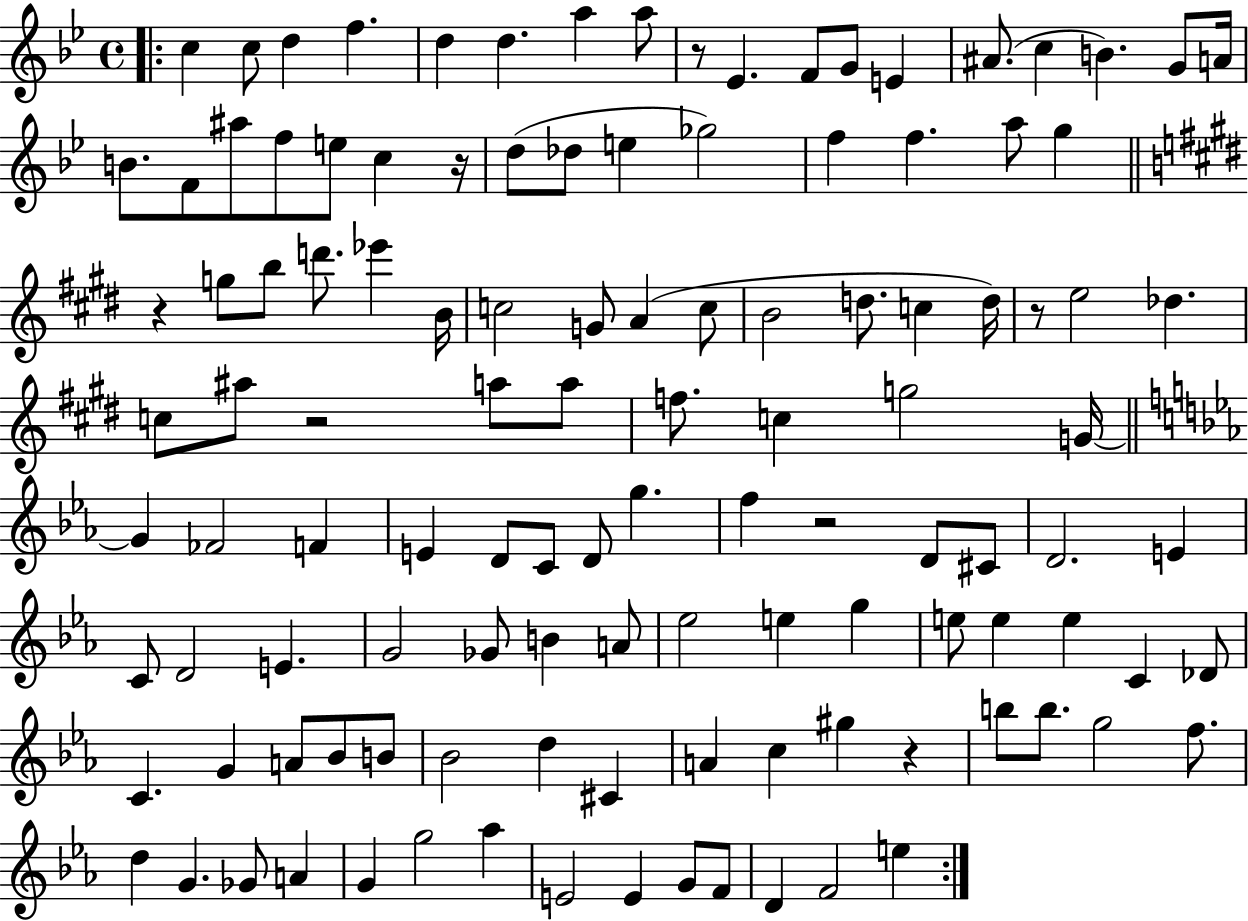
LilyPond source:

{
  \clef treble
  \time 4/4
  \defaultTimeSignature
  \key bes \major
  \repeat volta 2 { \bar ".|:" c''4 c''8 d''4 f''4. | d''4 d''4. a''4 a''8 | r8 ees'4. f'8 g'8 e'4 | ais'8.( c''4 b'4.) g'8 a'16 | \break b'8. f'8 ais''8 f''8 e''8 c''4 r16 | d''8( des''8 e''4 ges''2) | f''4 f''4. a''8 g''4 | \bar "||" \break \key e \major r4 g''8 b''8 d'''8. ees'''4 b'16 | c''2 g'8 a'4( c''8 | b'2 d''8. c''4 d''16) | r8 e''2 des''4. | \break c''8 ais''8 r2 a''8 a''8 | f''8. c''4 g''2 g'16~ | \bar "||" \break \key ees \major g'4 fes'2 f'4 | e'4 d'8 c'8 d'8 g''4. | f''4 r2 d'8 cis'8 | d'2. e'4 | \break c'8 d'2 e'4. | g'2 ges'8 b'4 a'8 | ees''2 e''4 g''4 | e''8 e''4 e''4 c'4 des'8 | \break c'4. g'4 a'8 bes'8 b'8 | bes'2 d''4 cis'4 | a'4 c''4 gis''4 r4 | b''8 b''8. g''2 f''8. | \break d''4 g'4. ges'8 a'4 | g'4 g''2 aes''4 | e'2 e'4 g'8 f'8 | d'4 f'2 e''4 | \break }
}